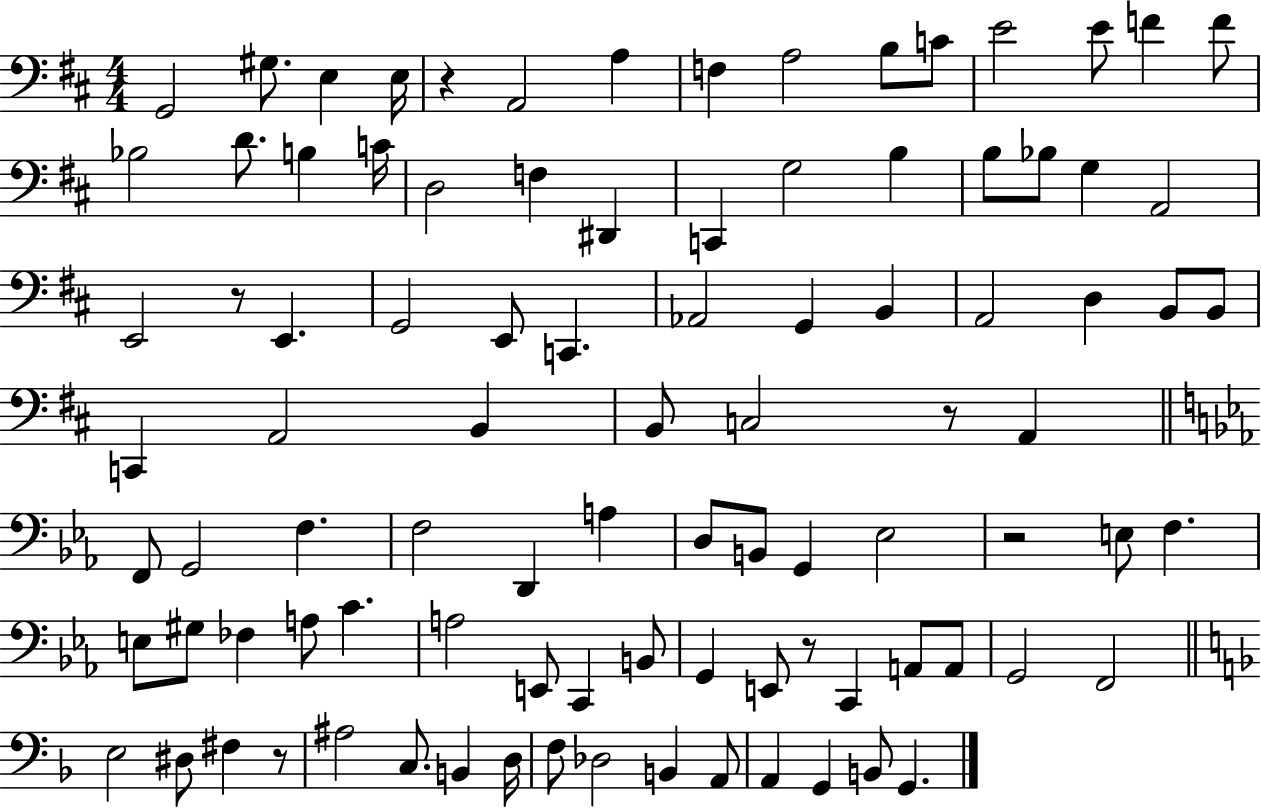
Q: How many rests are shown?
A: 6